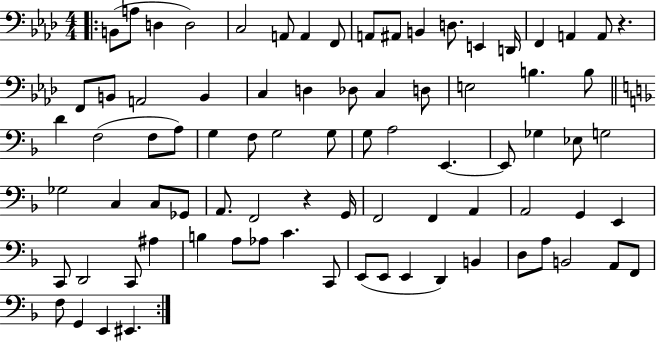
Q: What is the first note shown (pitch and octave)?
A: B2